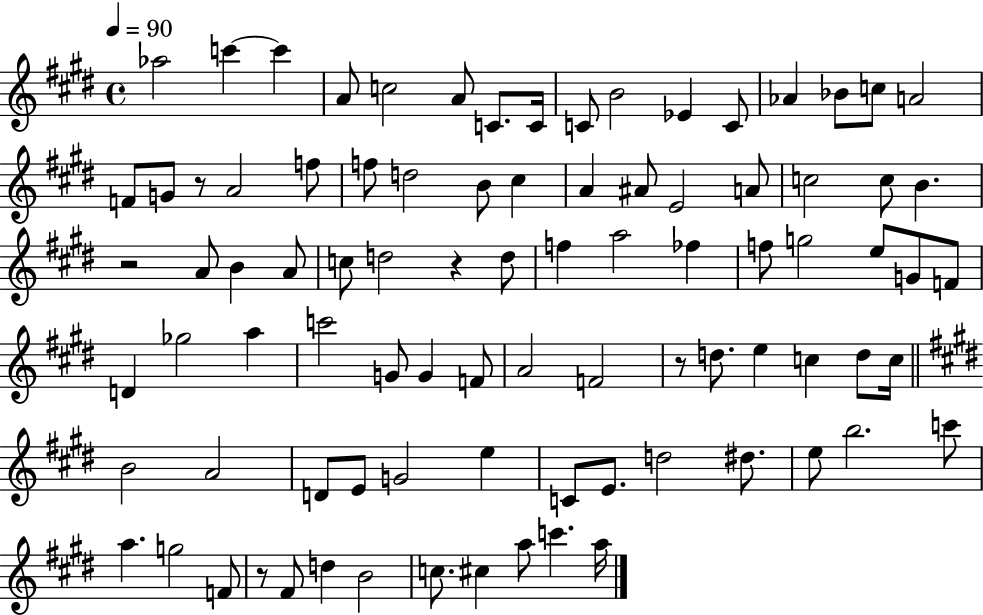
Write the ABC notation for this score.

X:1
T:
M:C
L:1/8
Q:1/4=90
K:E
_a4 =c'2- =c'2 | A =c4 A =C3/2 =C/2 | =C B4 _E2 =C | _A2 _B =c =A4 |
=F =G z A4 =f | =f =d4 B c2 | A2 ^A E4 =A | =c4 =c B3 |
z4 A B2 A | =c =d4 z2 =d | =f2 a4 _f2 | =f =g4 e =G =F |
=D2 _g4 a2 | =c'4 =G =G2 =F | A4 =F4 | z =d3/2 e2 =c2 =d =c/2 ||
K:E
B4 A4 | =D E =G4 e2 | =C E3/2 =d4 ^d3/2 | e b6 =c' |
a3 =g4 =F | z F =d2 B4 | =c3/2 ^c2 a =c'3 a/2 |]